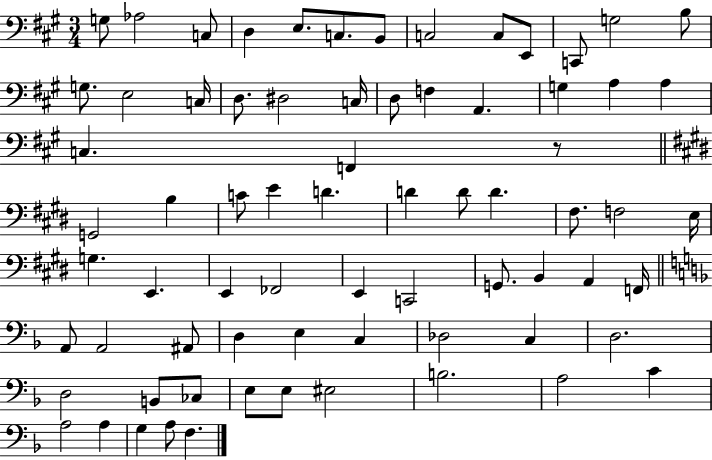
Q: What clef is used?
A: bass